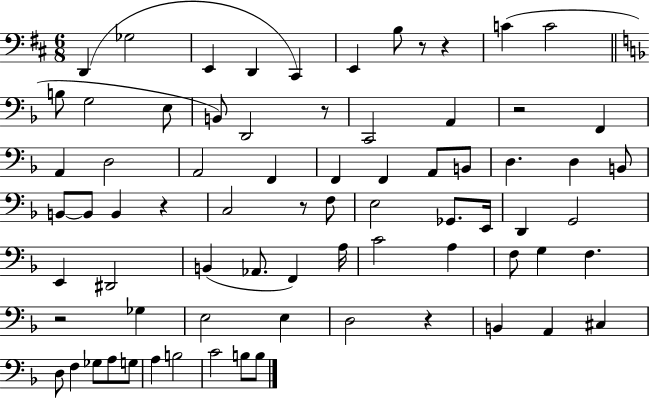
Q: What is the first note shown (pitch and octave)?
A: D2